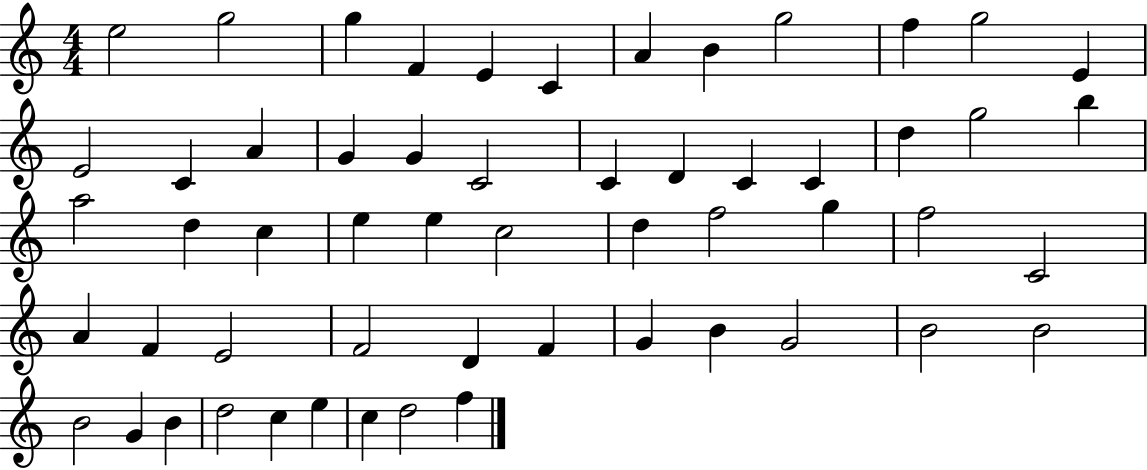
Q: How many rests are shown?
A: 0